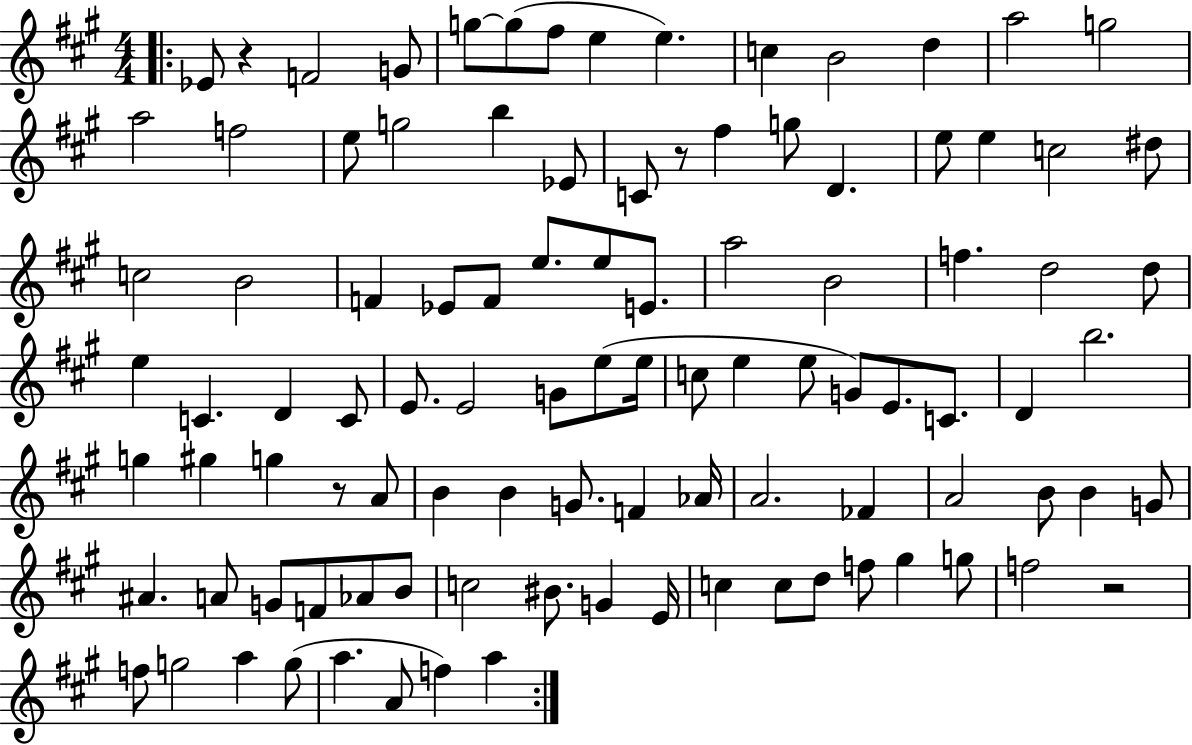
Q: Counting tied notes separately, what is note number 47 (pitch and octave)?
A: G4